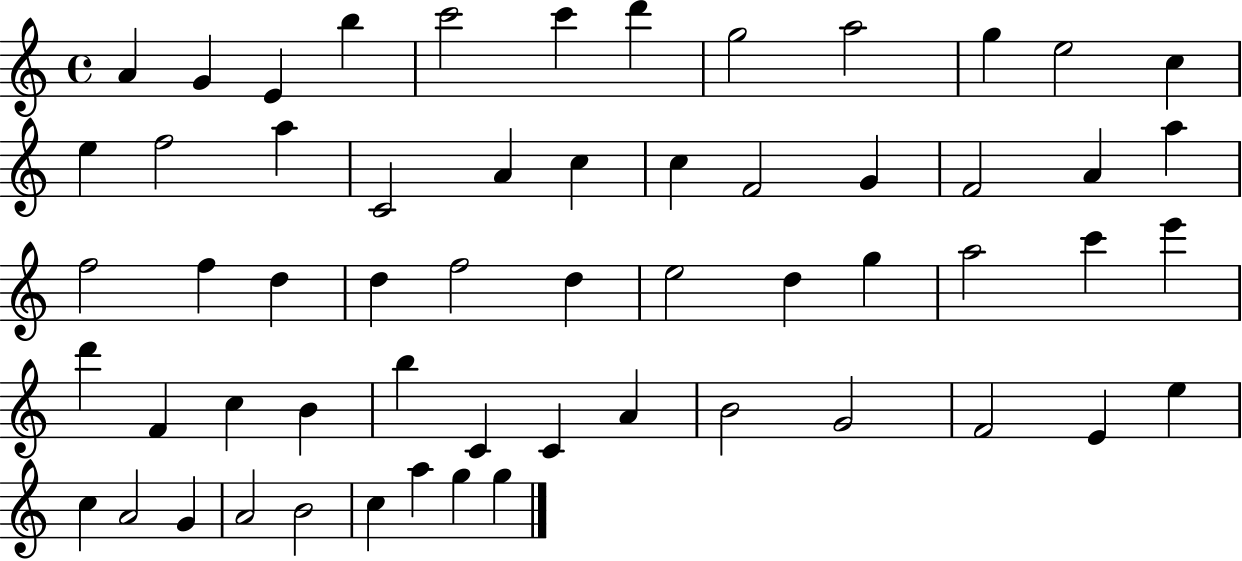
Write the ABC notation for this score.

X:1
T:
M:C
L:1/8
K:C
A2 G2 E2 b2 | c'4 c'2 d'2 | g4 a4 | g2 e4 c2 |
e2 f4 a2 | C4 A2 c2 | c2 F4 G2 | F4 A2 a2 |
f4 f2 d2 | d2 f4 d2 | e4 d2 g2 | a4 c'2 e'2 |
d'2 F2 c2 B2 | b2 C2 C2 A2 | B4 G4 | F4 E2 e2 |
c2 A4 G2 | A4 B4 | c2 a2 g2 g2 |]